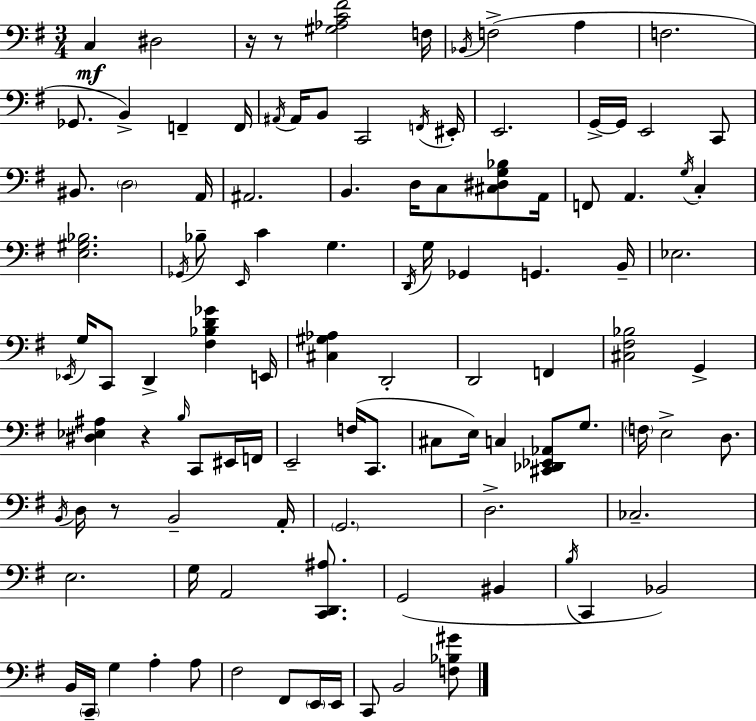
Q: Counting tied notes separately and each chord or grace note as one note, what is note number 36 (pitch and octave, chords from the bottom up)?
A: C3